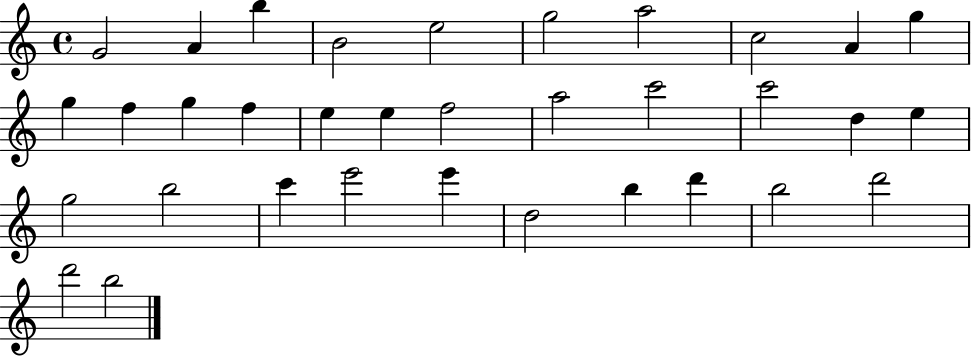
G4/h A4/q B5/q B4/h E5/h G5/h A5/h C5/h A4/q G5/q G5/q F5/q G5/q F5/q E5/q E5/q F5/h A5/h C6/h C6/h D5/q E5/q G5/h B5/h C6/q E6/h E6/q D5/h B5/q D6/q B5/h D6/h D6/h B5/h